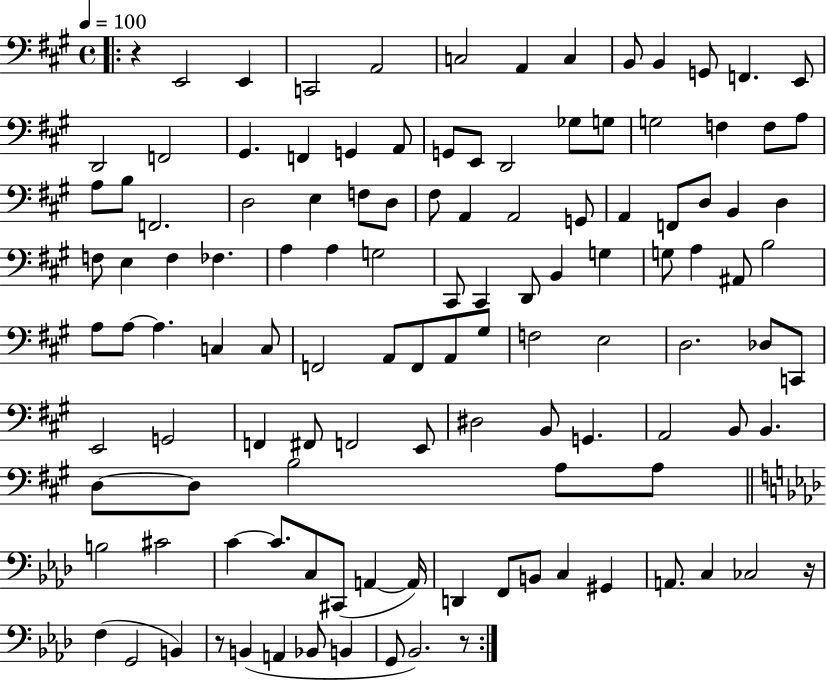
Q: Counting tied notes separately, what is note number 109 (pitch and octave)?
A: G2